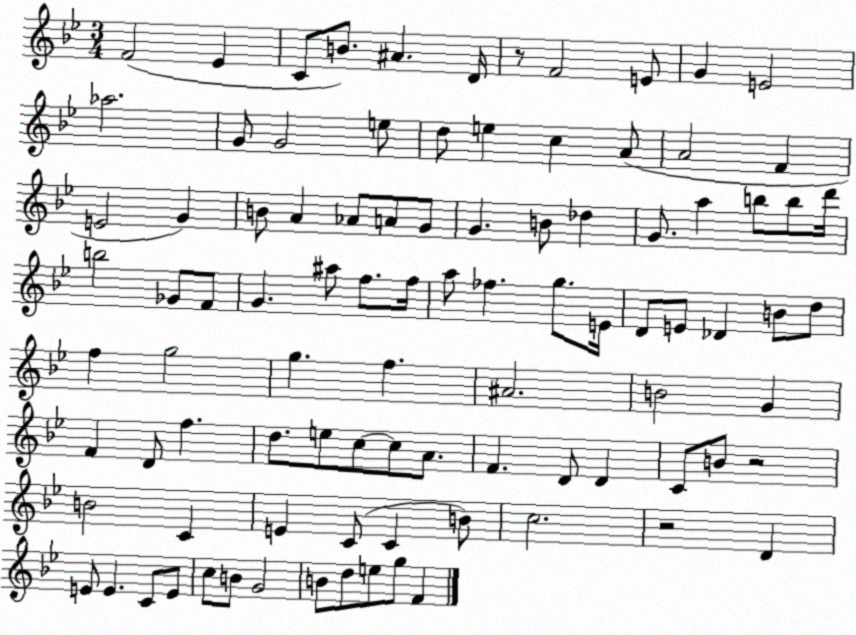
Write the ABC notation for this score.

X:1
T:
M:3/4
L:1/8
K:Bb
(F4 E2 | C =B3/2) ^A3 D/2 | z F4 =E | G2 =E4 |
_a6 | G G4 =e | d =e2 c2 (A | A4 F2 |
=E4 G2) | =B A2 _A =A G | G3 =B _d2 | G3/2 a2 =b =b d'/2 |
=b4 _G F | G3 ^a f3/2 f/2 | a _f3 g3/2 =E/2 | D =E _D2 =B =d |
f2 g4 | g3 f3 | ^A6 | =B4 G2 |
F2 D f3 | d3/2 =e c- c A3/2 | F3 D D2 | C =B z4 |
=B4 C2 | =E2 (C C2 =B) | c6 | z4 D2 |
=E =E3 C =E | c =B G4 | =B d =e g F2 |]